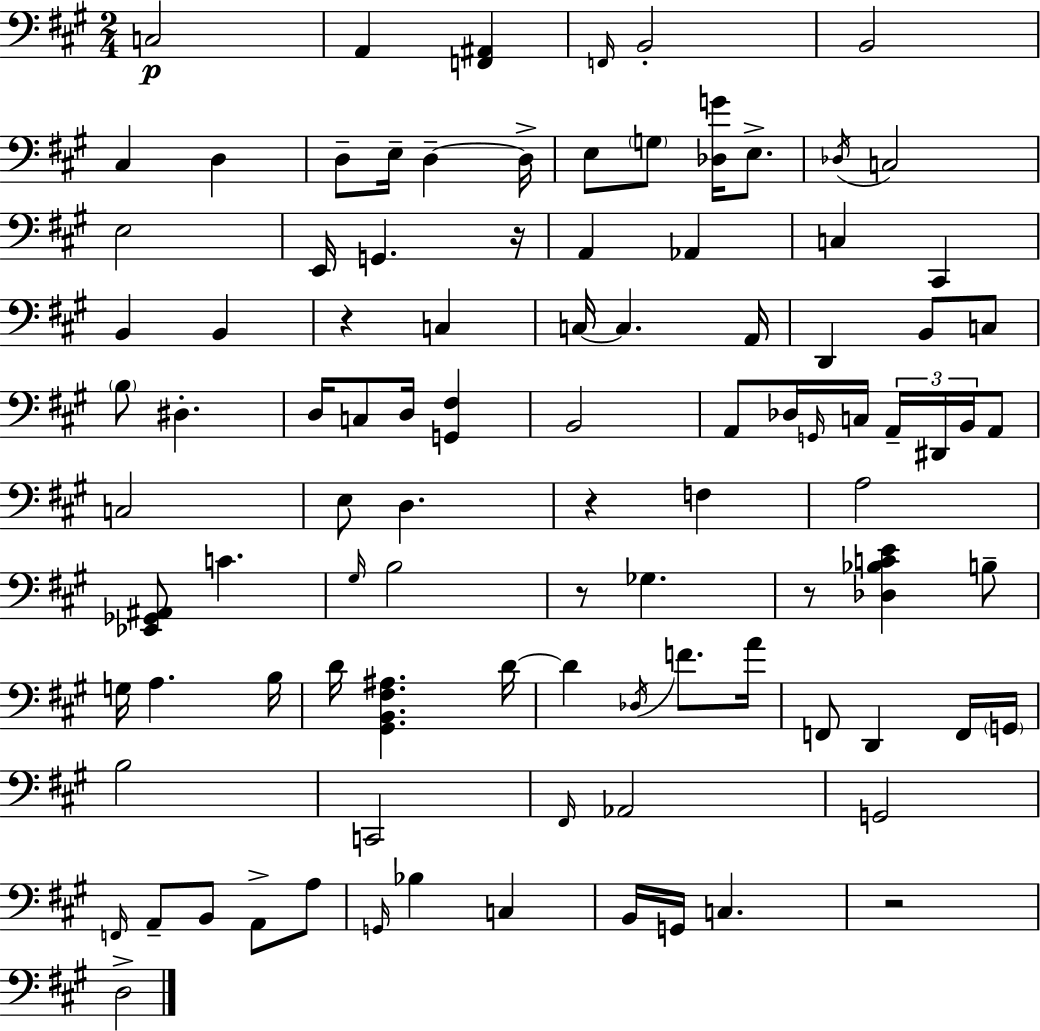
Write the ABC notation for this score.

X:1
T:
M:2/4
L:1/8
K:A clef=bass
!p!=C,4 | A,,2 [=F,,^A,,]2 | {=F,,/2} .B,,4 | B,,4 |
C,2 D,2 | !tenuto!D, !tenuto!E,/2 !tenuto!D,2- !accent!D,/2 | E, =G, [_D,=G]/2 !accent!E,3/2 | {/_D,/2} =C,4 |
E,4 | E,,/2 =G,,3 z/2 | A,,2 _A,,2 | =C,2 ^C,,2 |
B,,2 B,,2 | z2 =C,2 | =C,/2- =C,3 A,,/2 | D,,2 B,, =C, |
B, .^D,3 | D,/2 =C, D,/2 [=G,,F,]2 | B,,4 | A,, _D,/2 {=G,,/2} =C,/2 (3!tenuto!A,,/2 ^D,,/2 B,,/2 A,, |
=C,4 | E, D,3 | z2 =F,2 | A,4 |
[_E,,_G,,^A,,] =C3 | {G,/2} B,4 | z _G,3 | z [_D,_B,=CE]2 !tenuto!=B, |
=G,/2 A,3 B,/2 | D/2 [G,,B,,F,^A,]3 D/2- | D2 {/_D,/2} =F3/2 A/2 | =F,, D,,2 =F,,/2 =G,,/2 |
B,4 | =C,,4 | {F,,/2} _A,,4 | =G,,4 |
{=F,,/2} !tenuto!A,, B,, !accent!A,, A, | {=G,,/2} _B,2 =C,2 | B,,/2 =G,,/2 =C,3 | z4 |
!accent!D,4 |]